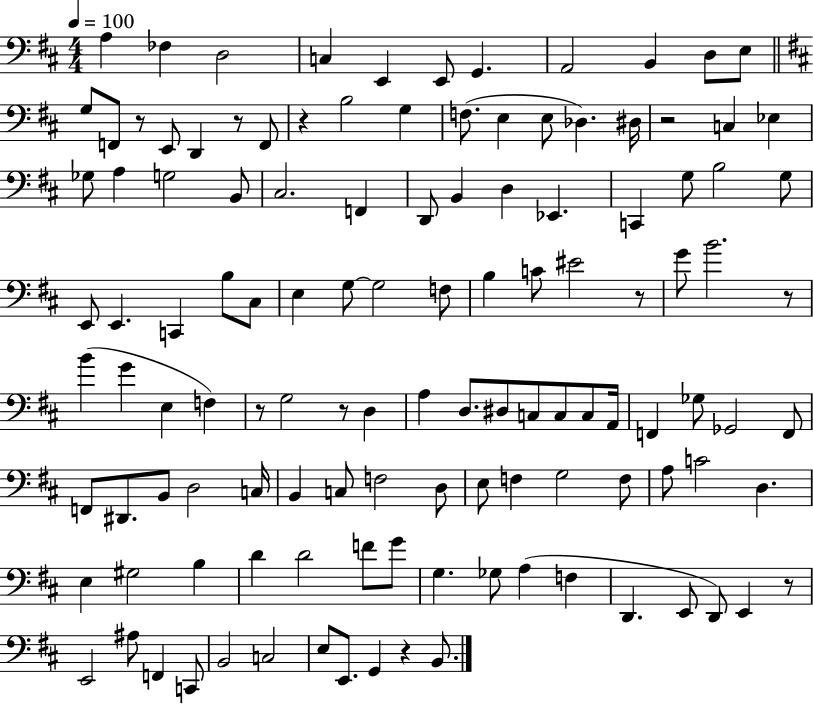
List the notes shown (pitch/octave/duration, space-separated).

A3/q Fb3/q D3/h C3/q E2/q E2/e G2/q. A2/h B2/q D3/e E3/e G3/e F2/e R/e E2/e D2/q R/e F2/e R/q B3/h G3/q F3/e. E3/q E3/e Db3/q. D#3/s R/h C3/q Eb3/q Gb3/e A3/q G3/h B2/e C#3/h. F2/q D2/e B2/q D3/q Eb2/q. C2/q G3/e B3/h G3/e E2/e E2/q. C2/q B3/e C#3/e E3/q G3/e G3/h F3/e B3/q C4/e E#4/h R/e G4/e B4/h. R/e B4/q G4/q E3/q F3/q R/e G3/h R/e D3/q A3/q D3/e. D#3/e C3/e C3/e C3/e A2/s F2/q Gb3/e Gb2/h F2/e F2/e D#2/e. B2/e D3/h C3/s B2/q C3/e F3/h D3/e E3/e F3/q G3/h F3/e A3/e C4/h D3/q. E3/q G#3/h B3/q D4/q D4/h F4/e G4/e G3/q. Gb3/e A3/q F3/q D2/q. E2/e D2/e E2/q R/e E2/h A#3/e F2/q C2/e B2/h C3/h E3/e E2/e. G2/q R/q B2/e.